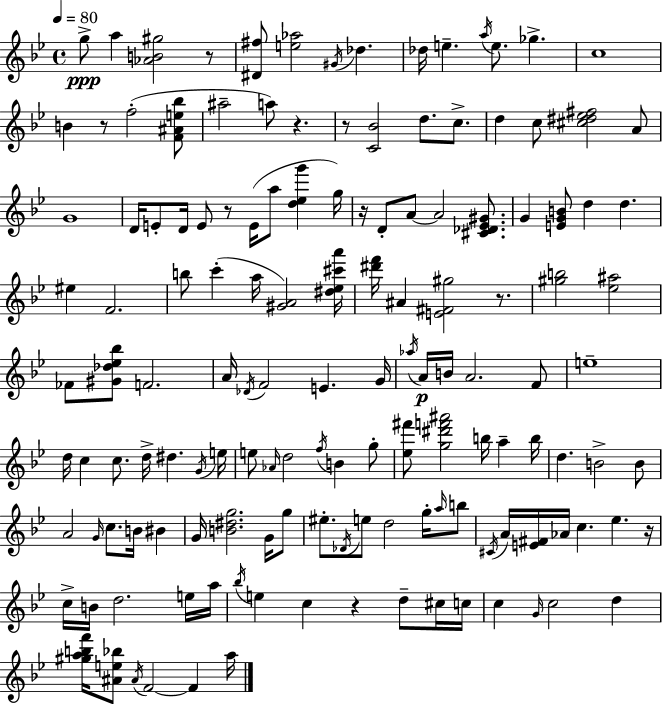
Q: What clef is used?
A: treble